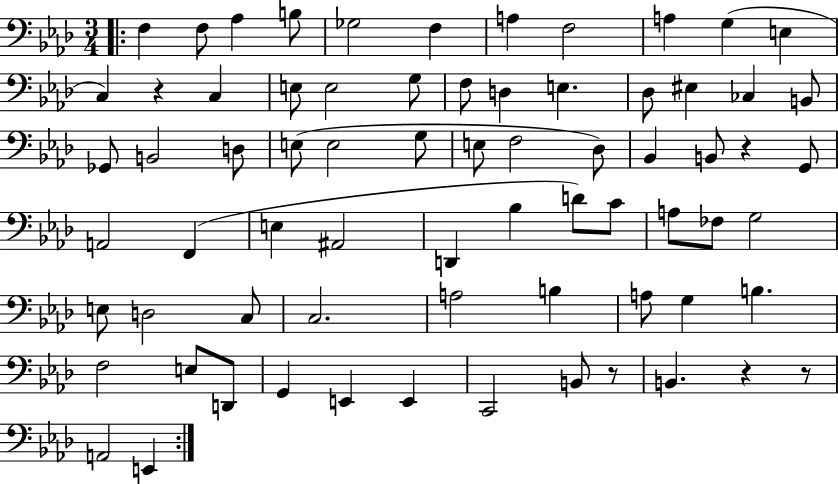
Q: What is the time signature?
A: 3/4